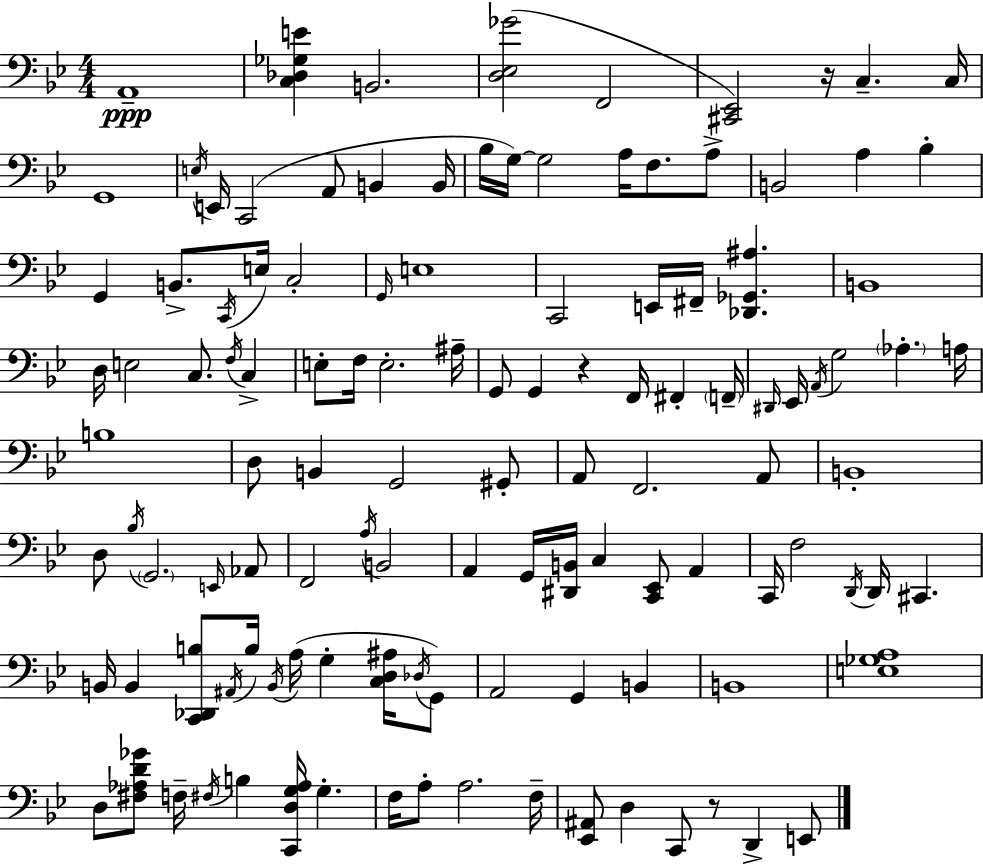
A2/w [C3,Db3,Gb3,E4]/q B2/h. [D3,Eb3,Gb4]/h F2/h [C#2,Eb2]/h R/s C3/q. C3/s G2/w {E3/s} E2/s C2/h A2/e B2/q B2/s Bb3/s G3/s G3/h A3/s F3/e. A3/e B2/h A3/q Bb3/q G2/q B2/e. {C2/s} E3/s C3/h {G2/s} E3/w C2/h E2/s F#2/s [Db2,Gb2,A#3]/q. B2/w D3/s E3/h C3/e. {F3/s} C3/q E3/e F3/s E3/h. A#3/s G2/e G2/q R/q F2/s F#2/q F2/s {D#2/s} Eb2/s {A2/s} G3/h Ab3/q. A3/s B3/w D3/e B2/q G2/h G#2/e A2/e F2/h. A2/e B2/w D3/e {Bb3/s} G2/h. {E2/s} Ab2/e F2/h {A3/s} B2/h A2/q G2/s [D#2,B2]/s C3/q [C2,Eb2]/e A2/q C2/s F3/h {D2/s} D2/s C#2/q. B2/s B2/q [C2,Db2,B3]/e {A#2/s} B3/s {B2/s} A3/s G3/q [C3,D3,A#3]/s {Db3/s} G2/e A2/h G2/q B2/q B2/w [E3,Gb3,A3]/w D3/e [F#3,Ab3,D4,Gb4]/e F3/s {F#3/s} B3/q [C2,D3,G3,Ab3]/s G3/q. F3/s A3/e A3/h. F3/s [Eb2,A#2]/e D3/q C2/e R/e D2/q E2/e